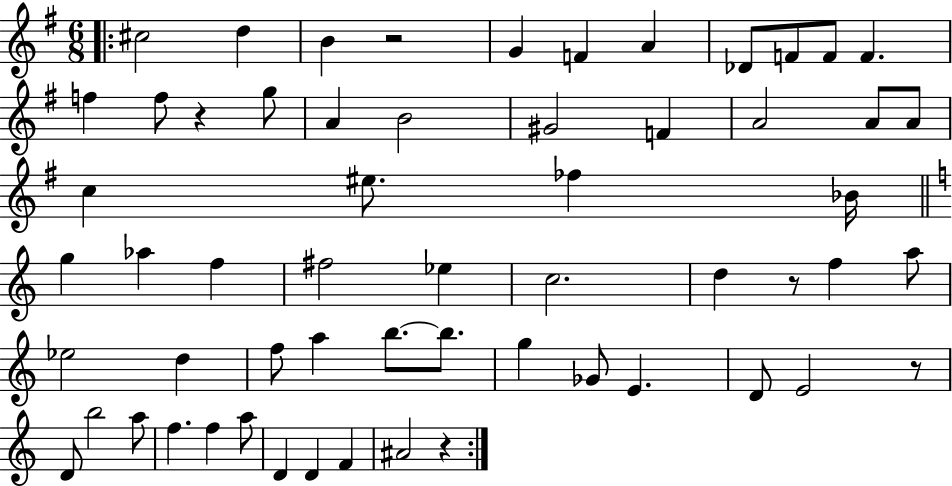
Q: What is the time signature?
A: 6/8